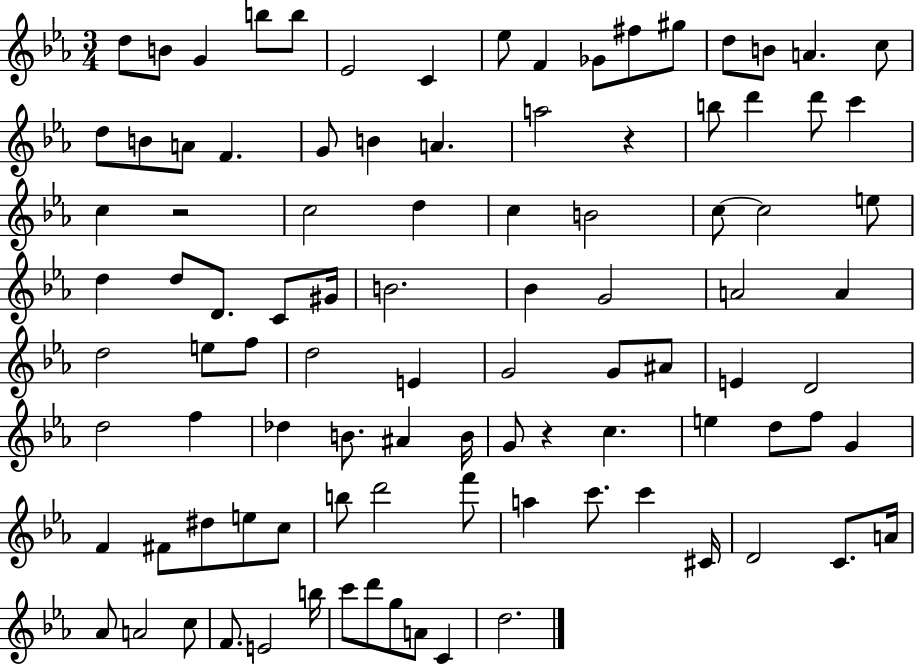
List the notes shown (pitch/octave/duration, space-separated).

D5/e B4/e G4/q B5/e B5/e Eb4/h C4/q Eb5/e F4/q Gb4/e F#5/e G#5/e D5/e B4/e A4/q. C5/e D5/e B4/e A4/e F4/q. G4/e B4/q A4/q. A5/h R/q B5/e D6/q D6/e C6/q C5/q R/h C5/h D5/q C5/q B4/h C5/e C5/h E5/e D5/q D5/e D4/e. C4/e G#4/s B4/h. Bb4/q G4/h A4/h A4/q D5/h E5/e F5/e D5/h E4/q G4/h G4/e A#4/e E4/q D4/h D5/h F5/q Db5/q B4/e. A#4/q B4/s G4/e R/q C5/q. E5/q D5/e F5/e G4/q F4/q F#4/e D#5/e E5/e C5/e B5/e D6/h F6/e A5/q C6/e. C6/q C#4/s D4/h C4/e. A4/s Ab4/e A4/h C5/e F4/e. E4/h B5/s C6/e D6/e G5/e A4/e C4/q D5/h.